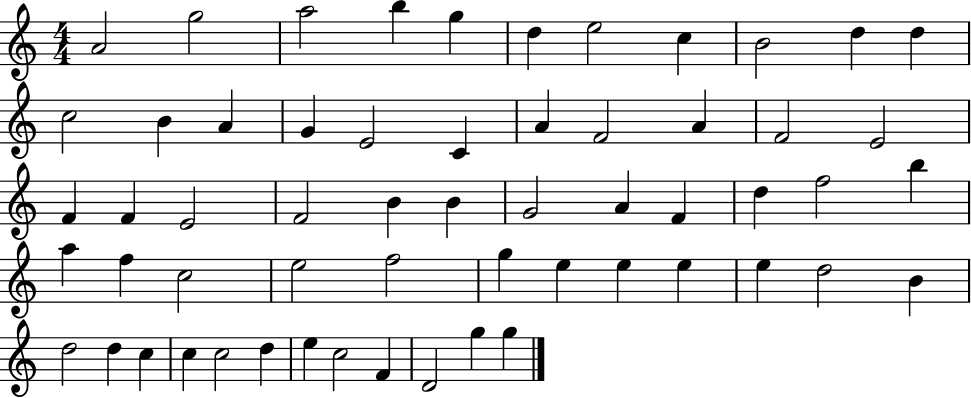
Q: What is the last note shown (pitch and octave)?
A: G5